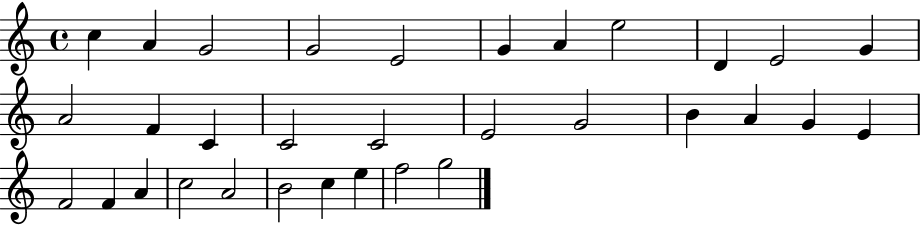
C5/q A4/q G4/h G4/h E4/h G4/q A4/q E5/h D4/q E4/h G4/q A4/h F4/q C4/q C4/h C4/h E4/h G4/h B4/q A4/q G4/q E4/q F4/h F4/q A4/q C5/h A4/h B4/h C5/q E5/q F5/h G5/h